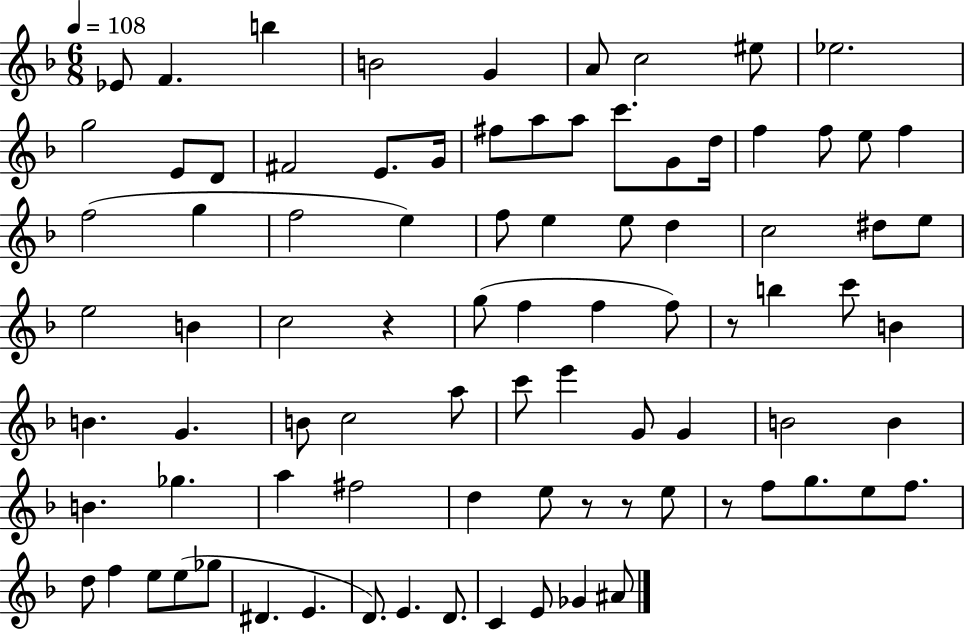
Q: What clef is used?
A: treble